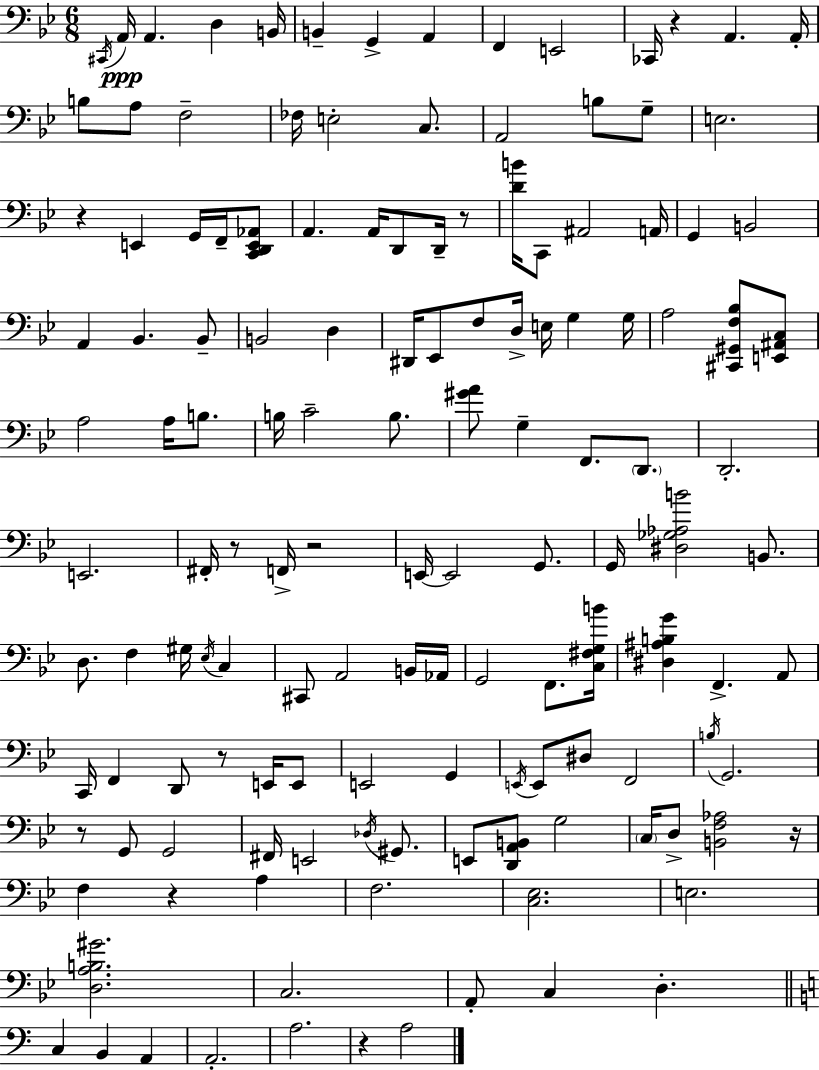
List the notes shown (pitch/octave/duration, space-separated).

{C#2/s} A2/s A2/q. D3/q B2/s B2/q G2/q A2/q F2/q E2/h Cb2/s R/q A2/q. A2/s B3/e A3/e F3/h Fb3/s E3/h C3/e. A2/h B3/e G3/e E3/h. R/q E2/q G2/s F2/s [C2,D2,E2,Ab2]/e A2/q. A2/s D2/e D2/s R/e [D4,B4]/s C2/e A#2/h A2/s G2/q B2/h A2/q Bb2/q. Bb2/e B2/h D3/q D#2/s Eb2/e F3/e D3/s E3/s G3/q G3/s A3/h [C#2,G#2,F3,Bb3]/e [E2,A#2,C3]/e A3/h A3/s B3/e. B3/s C4/h B3/e. [G#4,A4]/e G3/q F2/e. D2/e. D2/h. E2/h. F#2/s R/e F2/s R/h E2/s E2/h G2/e. G2/s [D#3,Gb3,Ab3,B4]/h B2/e. D3/e. F3/q G#3/s {Eb3/s} C3/q C#2/e A2/h B2/s Ab2/s G2/h F2/e. [C3,F#3,G3,B4]/s [D#3,A#3,B3,G4]/q F2/q. A2/e C2/s F2/q D2/e R/e E2/s E2/e E2/h G2/q {E2/s} E2/e D#3/e F2/h {B3/s} G2/h. R/e G2/e G2/h F#2/s E2/h {Db3/s} G#2/e. E2/e [D2,A2,B2]/e G3/h C3/s D3/e [B2,F3,Ab3]/h R/s F3/q R/q A3/q F3/h. [C3,Eb3]/h. E3/h. [D3,A3,B3,G#4]/h. C3/h. A2/e C3/q D3/q. C3/q B2/q A2/q A2/h. A3/h. R/q A3/h